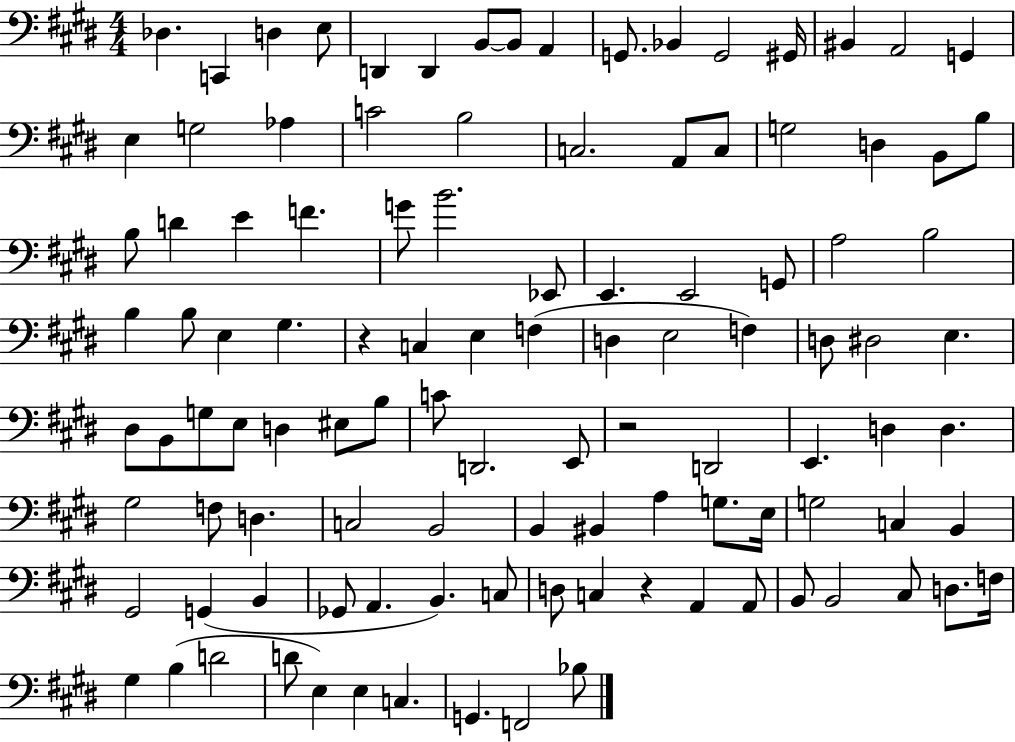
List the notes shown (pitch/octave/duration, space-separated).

Db3/q. C2/q D3/q E3/e D2/q D2/q B2/e B2/e A2/q G2/e. Bb2/q G2/h G#2/s B#2/q A2/h G2/q E3/q G3/h Ab3/q C4/h B3/h C3/h. A2/e C3/e G3/h D3/q B2/e B3/e B3/e D4/q E4/q F4/q. G4/e B4/h. Eb2/e E2/q. E2/h G2/e A3/h B3/h B3/q B3/e E3/q G#3/q. R/q C3/q E3/q F3/q D3/q E3/h F3/q D3/e D#3/h E3/q. D#3/e B2/e G3/e E3/e D3/q E#3/e B3/e C4/e D2/h. E2/e R/h D2/h E2/q. D3/q D3/q. G#3/h F3/e D3/q. C3/h B2/h B2/q B#2/q A3/q G3/e. E3/s G3/h C3/q B2/q G#2/h G2/q B2/q Gb2/e A2/q. B2/q. C3/e D3/e C3/q R/q A2/q A2/e B2/e B2/h C#3/e D3/e. F3/s G#3/q B3/q D4/h D4/e E3/q E3/q C3/q. G2/q. F2/h Bb3/e